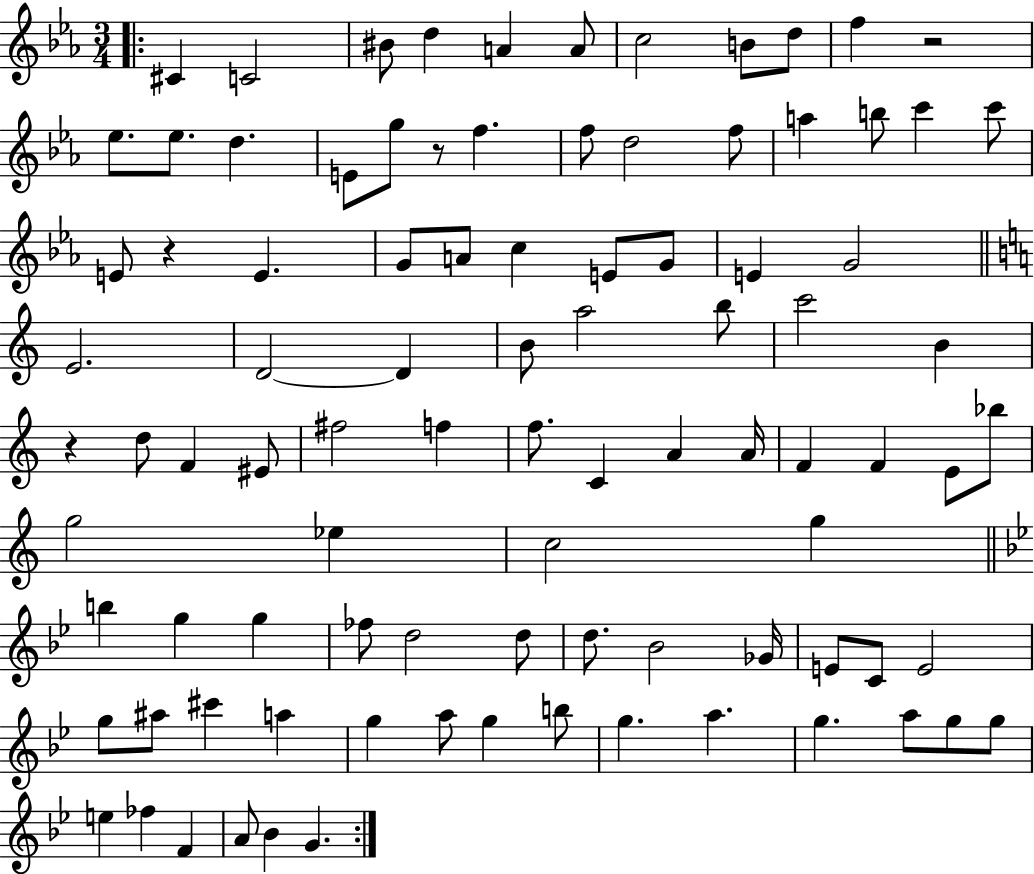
{
  \clef treble
  \numericTimeSignature
  \time 3/4
  \key ees \major
  \repeat volta 2 { \bar ".|:" cis'4 c'2 | bis'8 d''4 a'4 a'8 | c''2 b'8 d''8 | f''4 r2 | \break ees''8. ees''8. d''4. | e'8 g''8 r8 f''4. | f''8 d''2 f''8 | a''4 b''8 c'''4 c'''8 | \break e'8 r4 e'4. | g'8 a'8 c''4 e'8 g'8 | e'4 g'2 | \bar "||" \break \key c \major e'2. | d'2~ d'4 | b'8 a''2 b''8 | c'''2 b'4 | \break r4 d''8 f'4 eis'8 | fis''2 f''4 | f''8. c'4 a'4 a'16 | f'4 f'4 e'8 bes''8 | \break g''2 ees''4 | c''2 g''4 | \bar "||" \break \key g \minor b''4 g''4 g''4 | fes''8 d''2 d''8 | d''8. bes'2 ges'16 | e'8 c'8 e'2 | \break g''8 ais''8 cis'''4 a''4 | g''4 a''8 g''4 b''8 | g''4. a''4. | g''4. a''8 g''8 g''8 | \break e''4 fes''4 f'4 | a'8 bes'4 g'4. | }
}